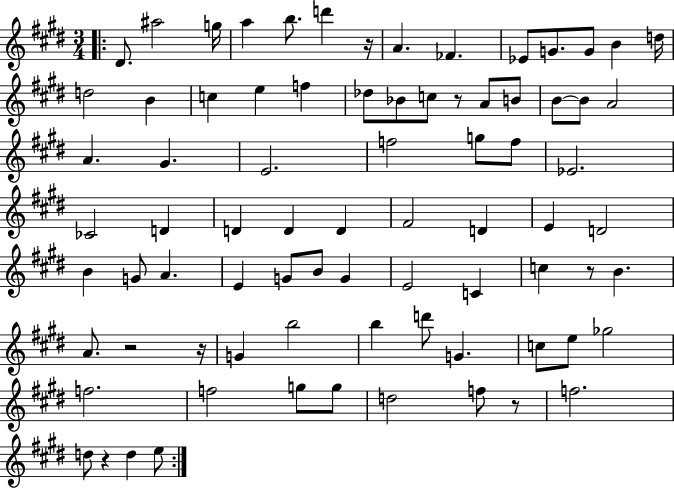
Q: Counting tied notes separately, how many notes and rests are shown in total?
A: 79